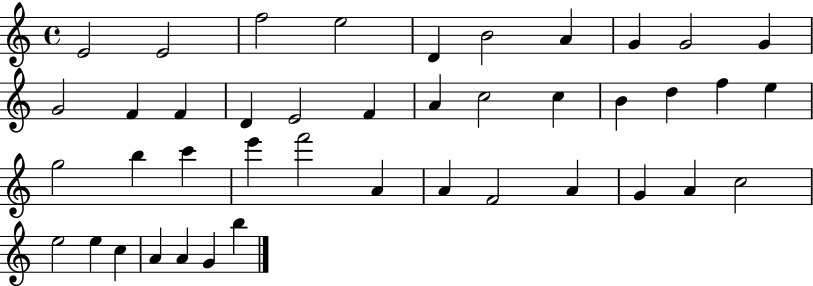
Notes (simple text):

E4/h E4/h F5/h E5/h D4/q B4/h A4/q G4/q G4/h G4/q G4/h F4/q F4/q D4/q E4/h F4/q A4/q C5/h C5/q B4/q D5/q F5/q E5/q G5/h B5/q C6/q E6/q F6/h A4/q A4/q F4/h A4/q G4/q A4/q C5/h E5/h E5/q C5/q A4/q A4/q G4/q B5/q